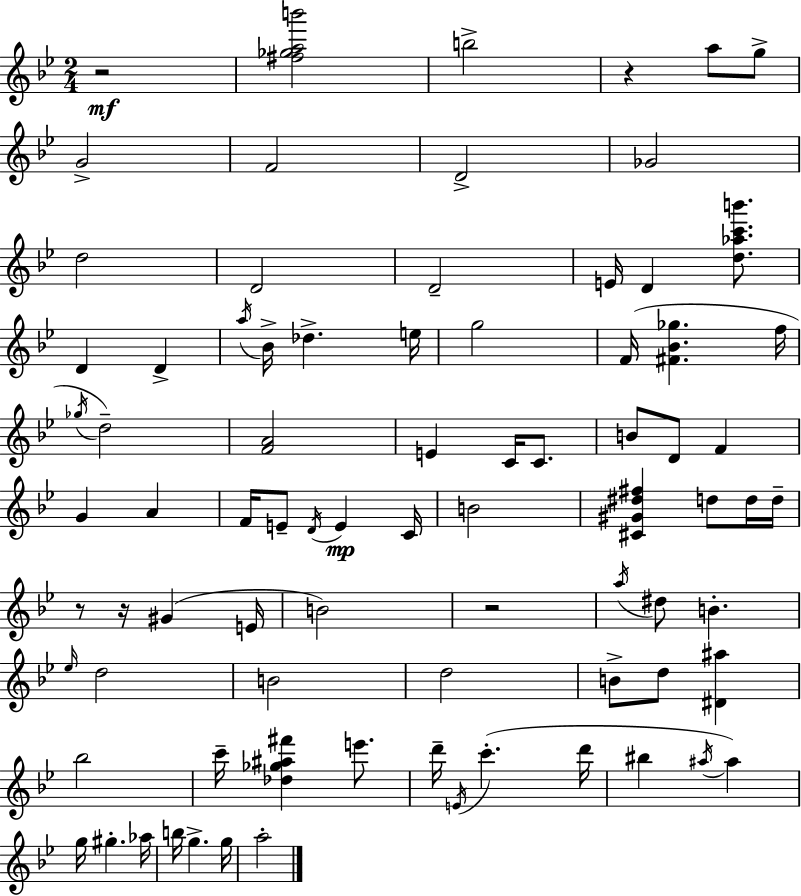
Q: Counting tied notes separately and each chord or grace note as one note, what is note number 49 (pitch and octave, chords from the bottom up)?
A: A5